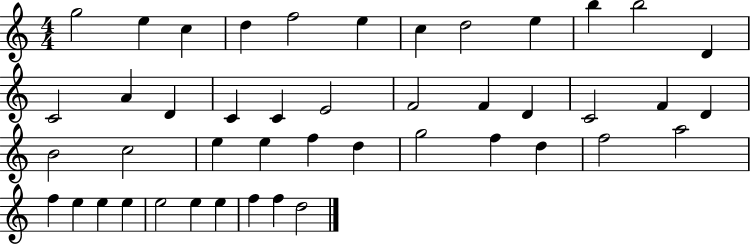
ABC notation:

X:1
T:
M:4/4
L:1/8
K:C
g4 e2 c2 | d2 f4 e2 | c2 d4 e2 | b2 b4 D2 |
C4 A2 D2 | C2 C2 E4 | F4 F2 D2 | C4 F2 D2 |
B4 c4 | e2 e2 f2 d2 | g4 f2 d2 | f4 a4 |
f2 e2 e2 e2 | e4 e2 e2 | f2 f2 d4 |]